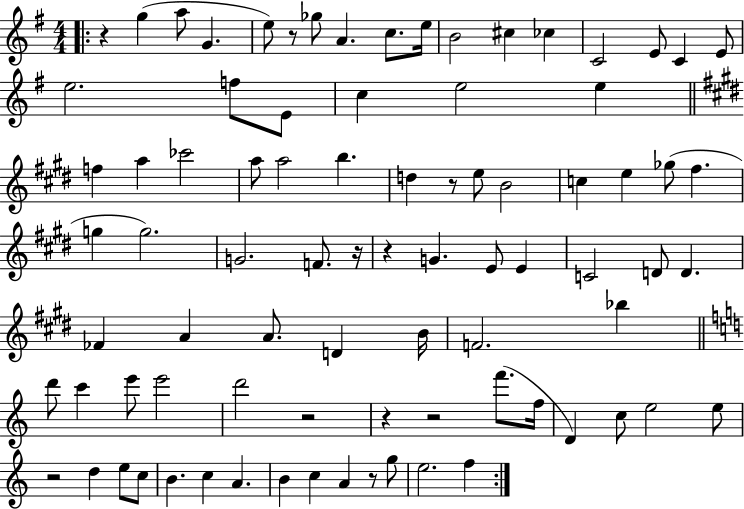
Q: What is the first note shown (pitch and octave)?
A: G5